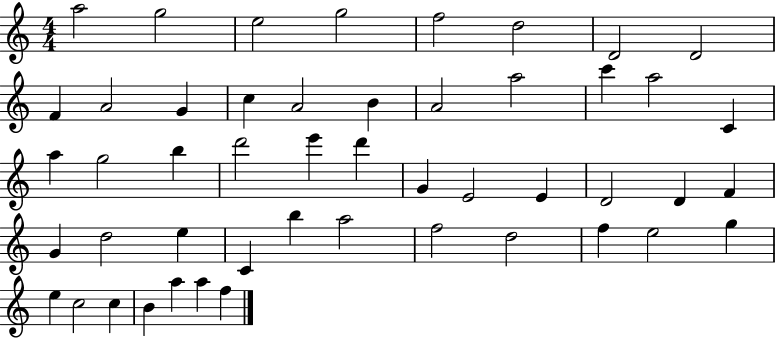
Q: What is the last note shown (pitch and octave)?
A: F5